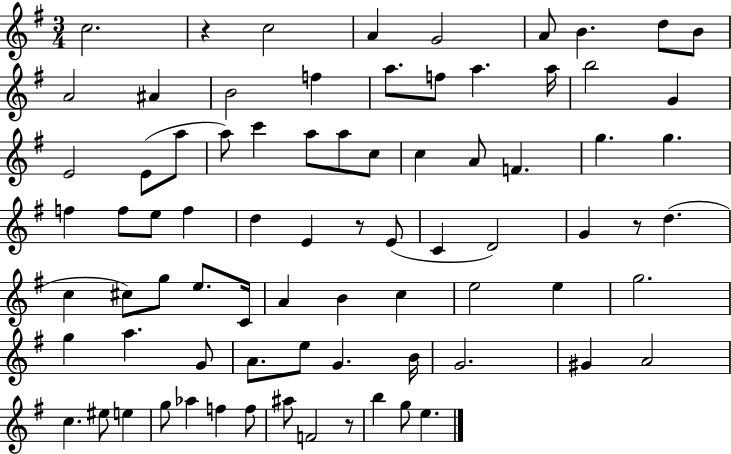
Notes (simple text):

C5/h. R/q C5/h A4/q G4/h A4/e B4/q. D5/e B4/e A4/h A#4/q B4/h F5/q A5/e. F5/e A5/q. A5/s B5/h G4/q E4/h E4/e A5/e A5/e C6/q A5/e A5/e C5/e C5/q A4/e F4/q. G5/q. G5/q. F5/q F5/e E5/e F5/q D5/q E4/q R/e E4/e C4/q D4/h G4/q R/e D5/q. C5/q C#5/e G5/e E5/e. C4/s A4/q B4/q C5/q E5/h E5/q G5/h. G5/q A5/q. G4/e A4/e. E5/e G4/q. B4/s G4/h. G#4/q A4/h C5/q. E#5/e E5/q G5/e Ab5/q F5/q F5/e A#5/e F4/h R/e B5/q G5/e E5/q.